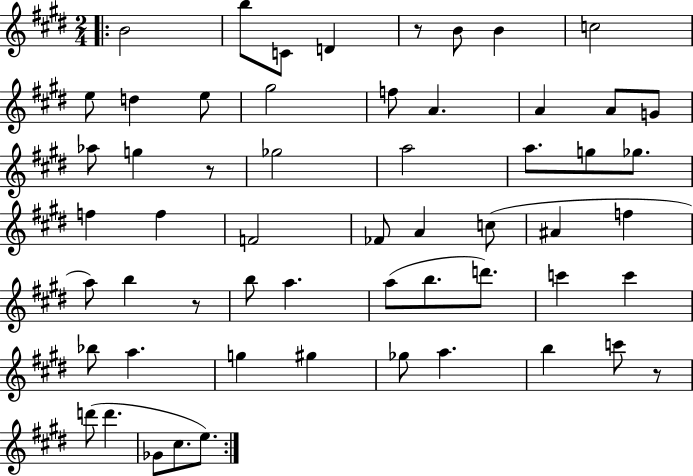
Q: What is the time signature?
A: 2/4